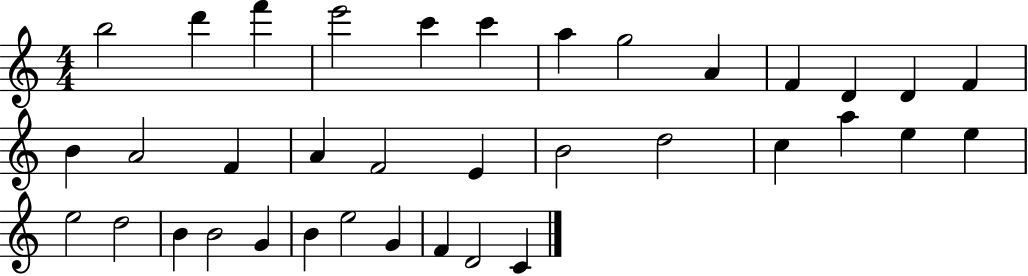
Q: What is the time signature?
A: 4/4